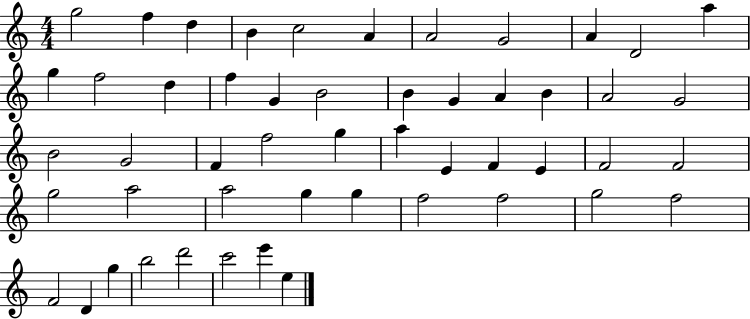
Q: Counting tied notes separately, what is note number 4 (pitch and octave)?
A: B4